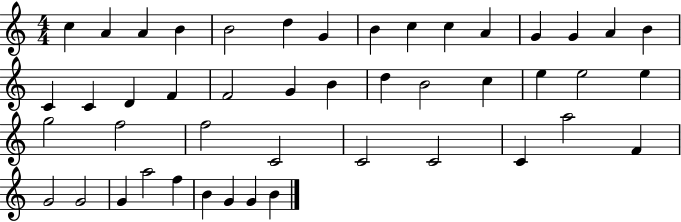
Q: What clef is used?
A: treble